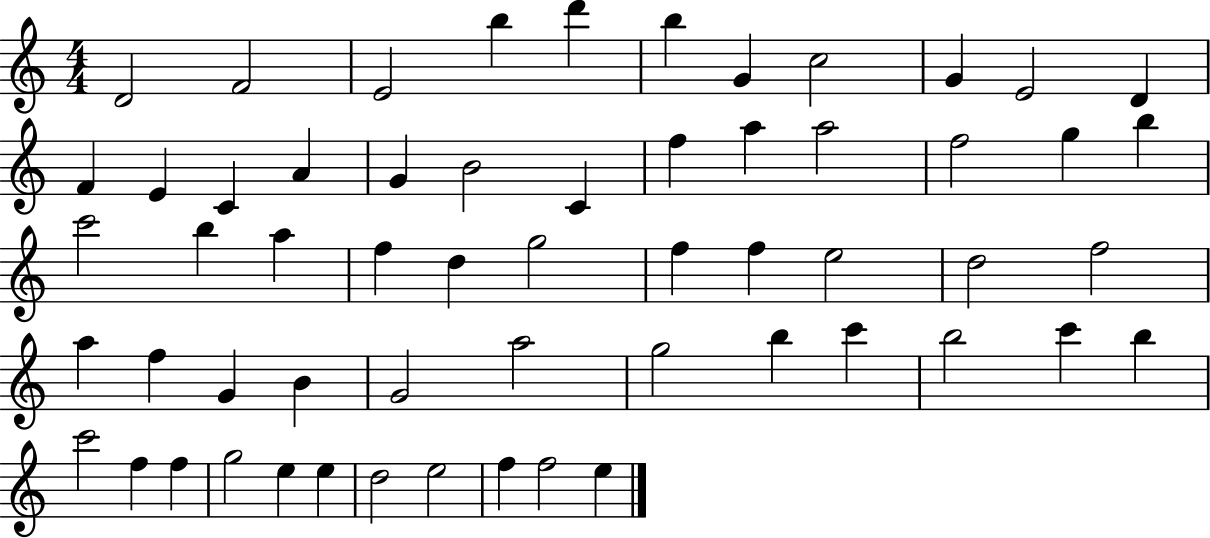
D4/h F4/h E4/h B5/q D6/q B5/q G4/q C5/h G4/q E4/h D4/q F4/q E4/q C4/q A4/q G4/q B4/h C4/q F5/q A5/q A5/h F5/h G5/q B5/q C6/h B5/q A5/q F5/q D5/q G5/h F5/q F5/q E5/h D5/h F5/h A5/q F5/q G4/q B4/q G4/h A5/h G5/h B5/q C6/q B5/h C6/q B5/q C6/h F5/q F5/q G5/h E5/q E5/q D5/h E5/h F5/q F5/h E5/q